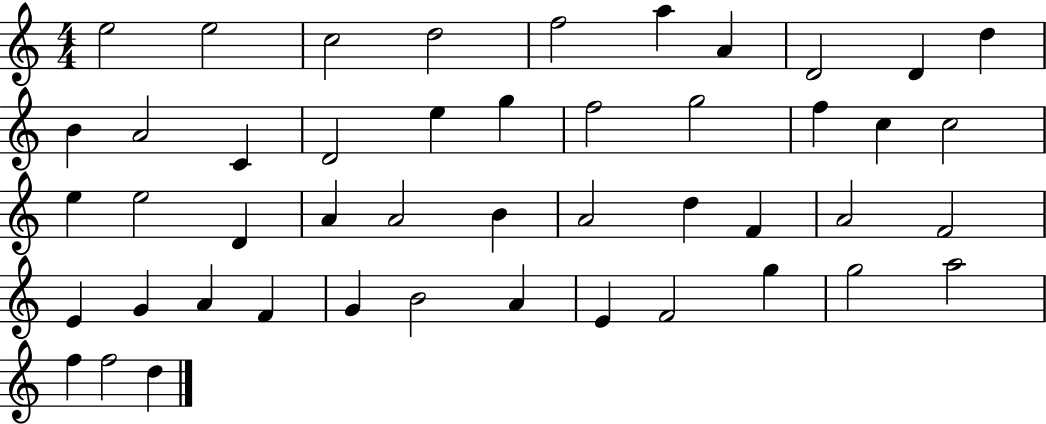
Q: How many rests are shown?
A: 0